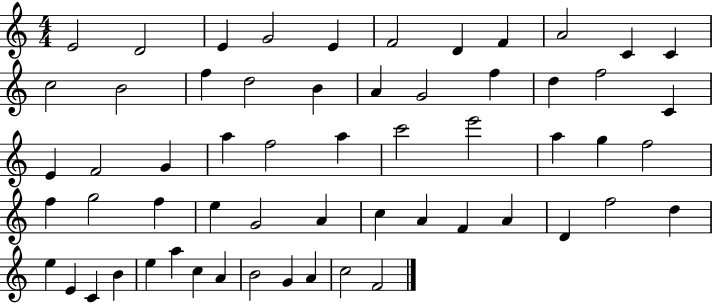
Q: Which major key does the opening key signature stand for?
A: C major